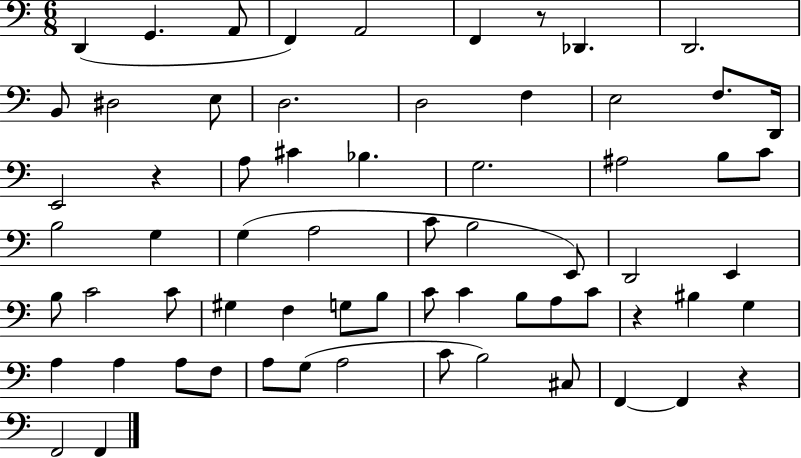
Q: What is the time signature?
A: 6/8